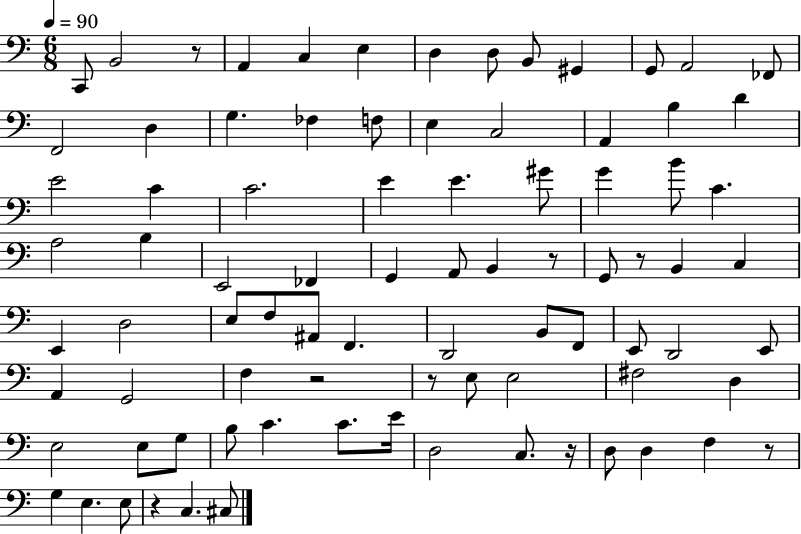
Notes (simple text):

C2/e B2/h R/e A2/q C3/q E3/q D3/q D3/e B2/e G#2/q G2/e A2/h Fb2/e F2/h D3/q G3/q. Fb3/q F3/e E3/q C3/h A2/q B3/q D4/q E4/h C4/q C4/h. E4/q E4/q. G#4/e G4/q B4/e C4/q. A3/h B3/q E2/h Fb2/q G2/q A2/e B2/q R/e G2/e R/e B2/q C3/q E2/q D3/h E3/e F3/e A#2/e F2/q. D2/h B2/e F2/e E2/e D2/h E2/e A2/q G2/h F3/q R/h R/e E3/e E3/h F#3/h D3/q E3/h E3/e G3/e B3/e C4/q. C4/e. E4/s D3/h C3/e. R/s D3/e D3/q F3/q R/e G3/q E3/q. E3/e R/q C3/q. C#3/e